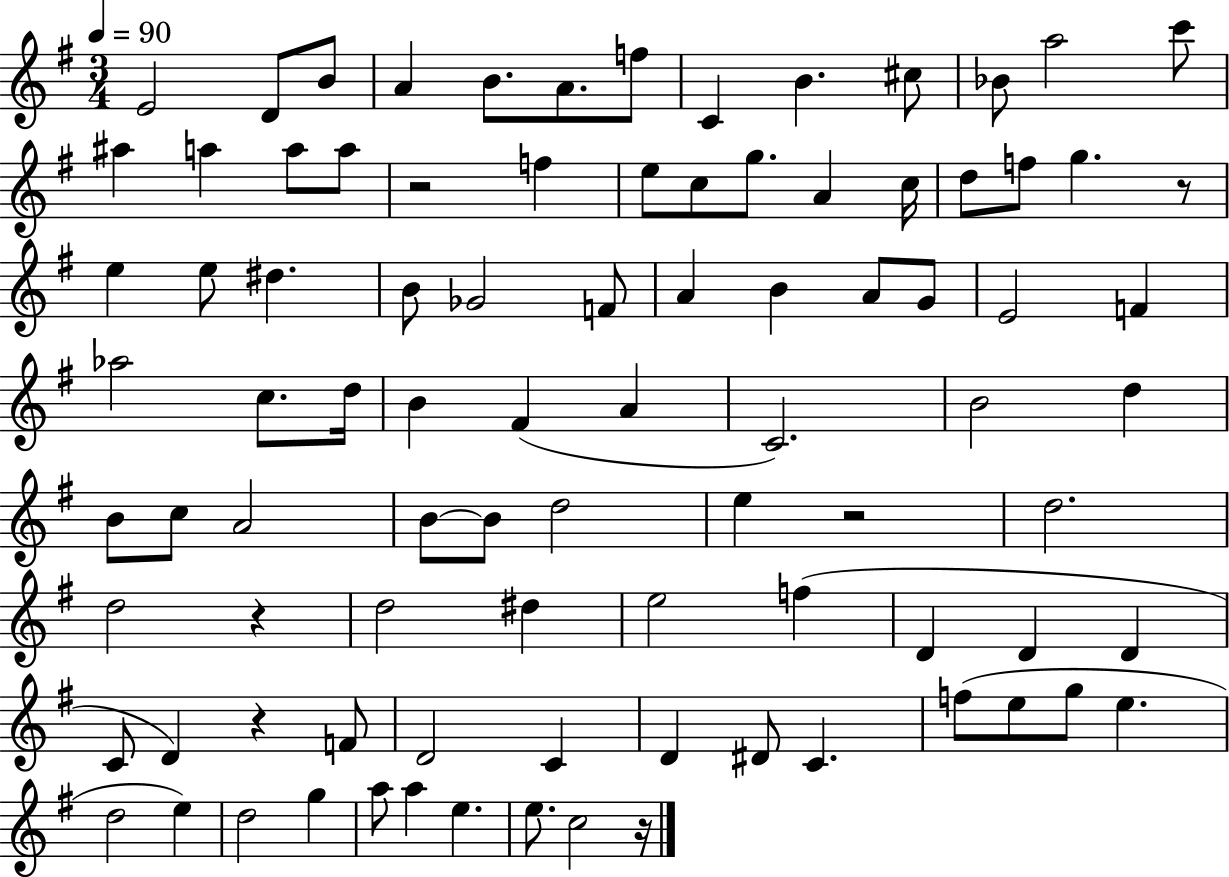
E4/h D4/e B4/e A4/q B4/e. A4/e. F5/e C4/q B4/q. C#5/e Bb4/e A5/h C6/e A#5/q A5/q A5/e A5/e R/h F5/q E5/e C5/e G5/e. A4/q C5/s D5/e F5/e G5/q. R/e E5/q E5/e D#5/q. B4/e Gb4/h F4/e A4/q B4/q A4/e G4/e E4/h F4/q Ab5/h C5/e. D5/s B4/q F#4/q A4/q C4/h. B4/h D5/q B4/e C5/e A4/h B4/e B4/e D5/h E5/q R/h D5/h. D5/h R/q D5/h D#5/q E5/h F5/q D4/q D4/q D4/q C4/e D4/q R/q F4/e D4/h C4/q D4/q D#4/e C4/q. F5/e E5/e G5/e E5/q. D5/h E5/q D5/h G5/q A5/e A5/q E5/q. E5/e. C5/h R/s